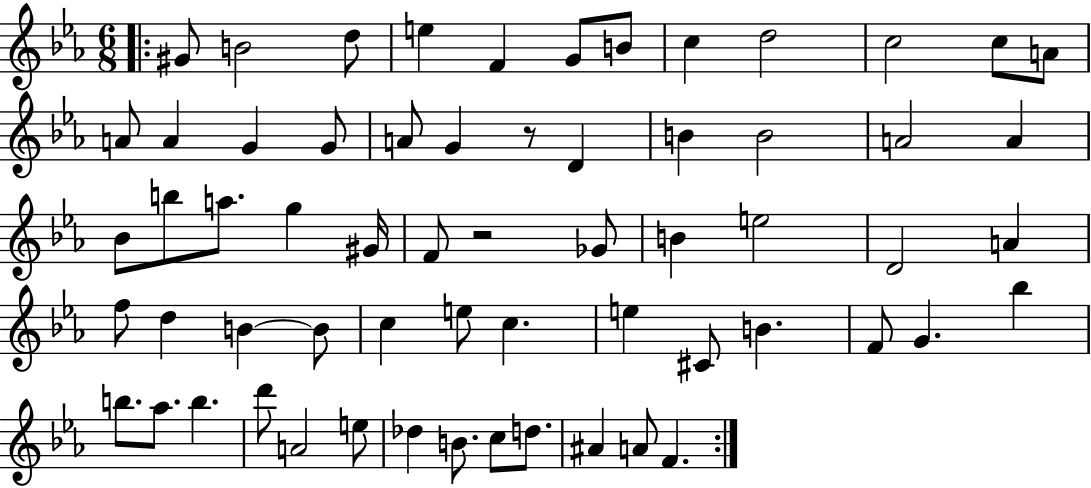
{
  \clef treble
  \numericTimeSignature
  \time 6/8
  \key ees \major
  \repeat volta 2 { \bar ".|:" gis'8 b'2 d''8 | e''4 f'4 g'8 b'8 | c''4 d''2 | c''2 c''8 a'8 | \break a'8 a'4 g'4 g'8 | a'8 g'4 r8 d'4 | b'4 b'2 | a'2 a'4 | \break bes'8 b''8 a''8. g''4 gis'16 | f'8 r2 ges'8 | b'4 e''2 | d'2 a'4 | \break f''8 d''4 b'4~ b'8 | c''4 e''8 c''4. | e''4 cis'8 b'4. | f'8 g'4. bes''4 | \break b''8. aes''8. b''4. | d'''8 a'2 e''8 | des''4 b'8. c''8 d''8. | ais'4 a'8 f'4. | \break }
}